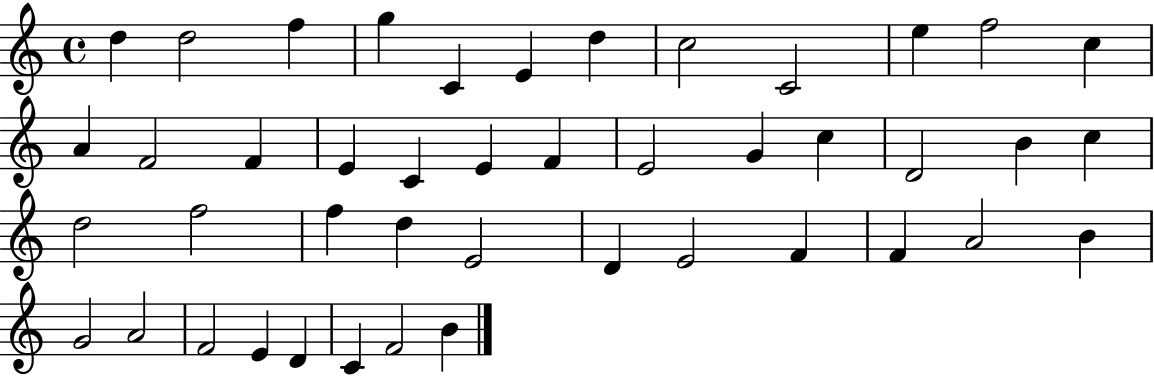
{
  \clef treble
  \time 4/4
  \defaultTimeSignature
  \key c \major
  d''4 d''2 f''4 | g''4 c'4 e'4 d''4 | c''2 c'2 | e''4 f''2 c''4 | \break a'4 f'2 f'4 | e'4 c'4 e'4 f'4 | e'2 g'4 c''4 | d'2 b'4 c''4 | \break d''2 f''2 | f''4 d''4 e'2 | d'4 e'2 f'4 | f'4 a'2 b'4 | \break g'2 a'2 | f'2 e'4 d'4 | c'4 f'2 b'4 | \bar "|."
}